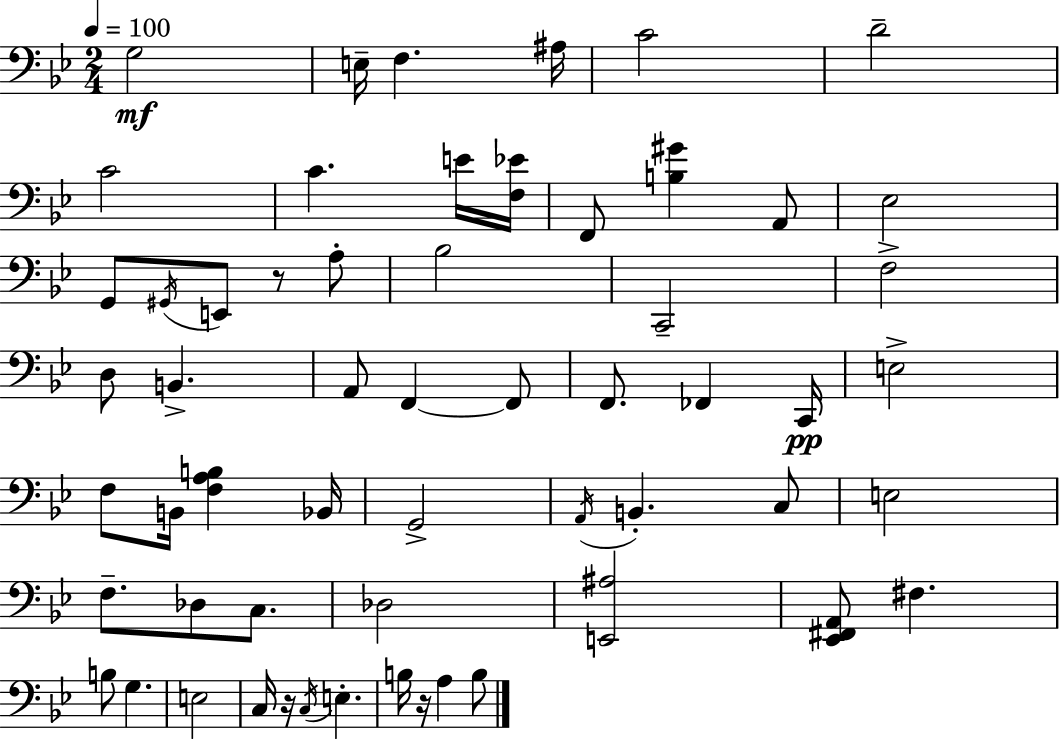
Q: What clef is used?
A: bass